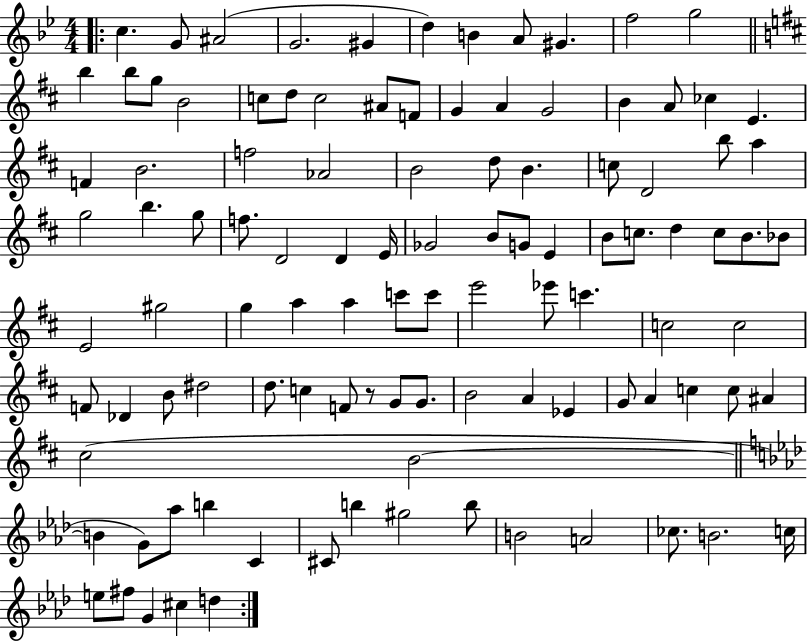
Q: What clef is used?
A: treble